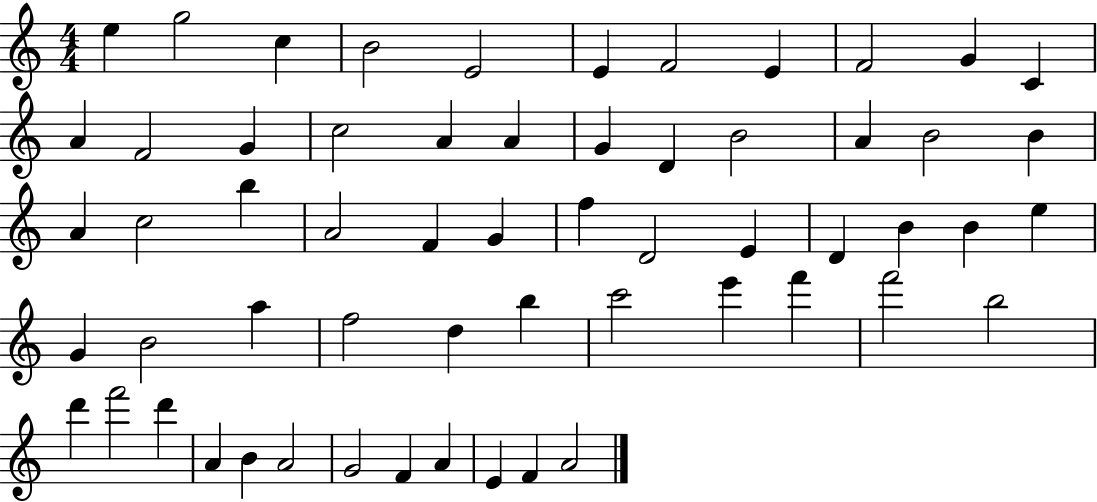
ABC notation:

X:1
T:
M:4/4
L:1/8
K:C
e2 g4 c2 | B4 E4 | E2 F4 E2 | F4 G2 C2 |
A2 F4 G2 | c4 A2 A2 | G2 D2 B4 | A2 B4 B2 |
A2 c4 b2 | A4 F2 G2 | f2 D4 E2 | D2 B2 B2 e2 |
G2 B4 a2 | f4 d2 b2 | c'4 e'2 f'2 | f'4 b4 |
d'2 f'4 d'2 | A2 B2 A4 | G4 F2 A2 | E2 F2 A4 |]